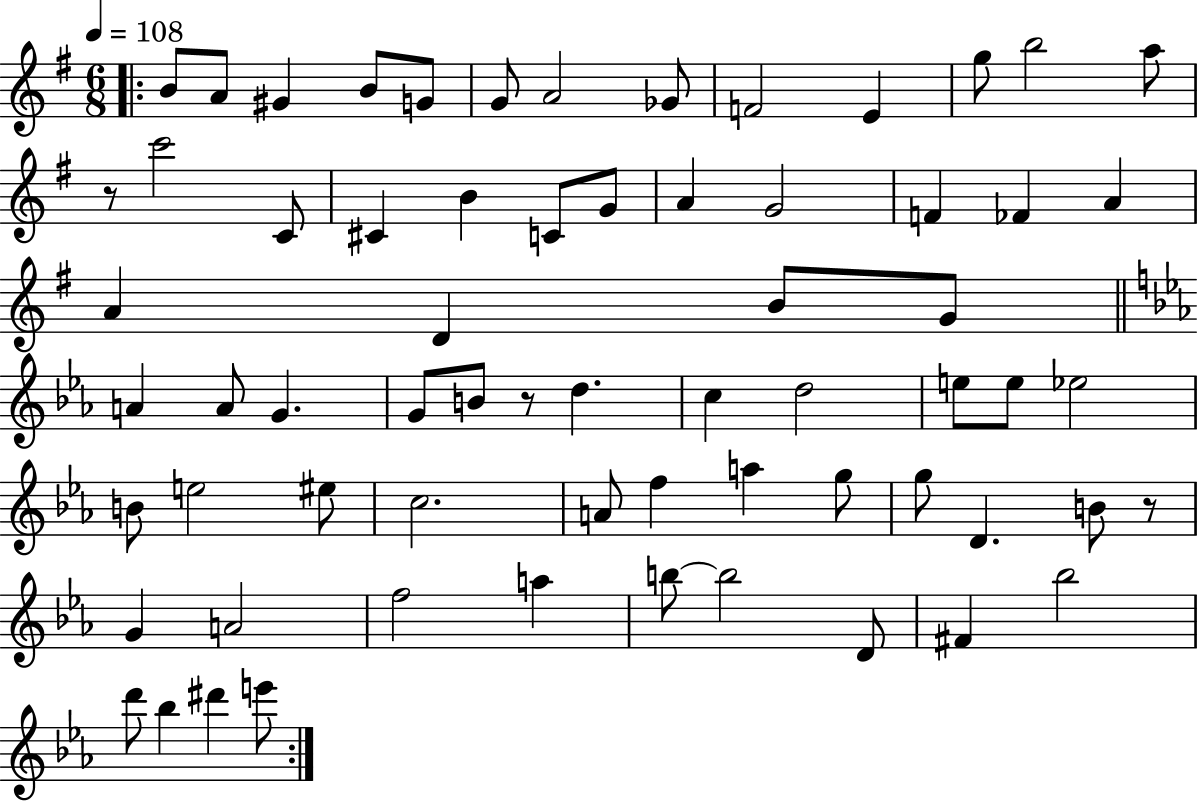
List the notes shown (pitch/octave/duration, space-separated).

B4/e A4/e G#4/q B4/e G4/e G4/e A4/h Gb4/e F4/h E4/q G5/e B5/h A5/e R/e C6/h C4/e C#4/q B4/q C4/e G4/e A4/q G4/h F4/q Fb4/q A4/q A4/q D4/q B4/e G4/e A4/q A4/e G4/q. G4/e B4/e R/e D5/q. C5/q D5/h E5/e E5/e Eb5/h B4/e E5/h E#5/e C5/h. A4/e F5/q A5/q G5/e G5/e D4/q. B4/e R/e G4/q A4/h F5/h A5/q B5/e B5/h D4/e F#4/q Bb5/h D6/e Bb5/q D#6/q E6/e